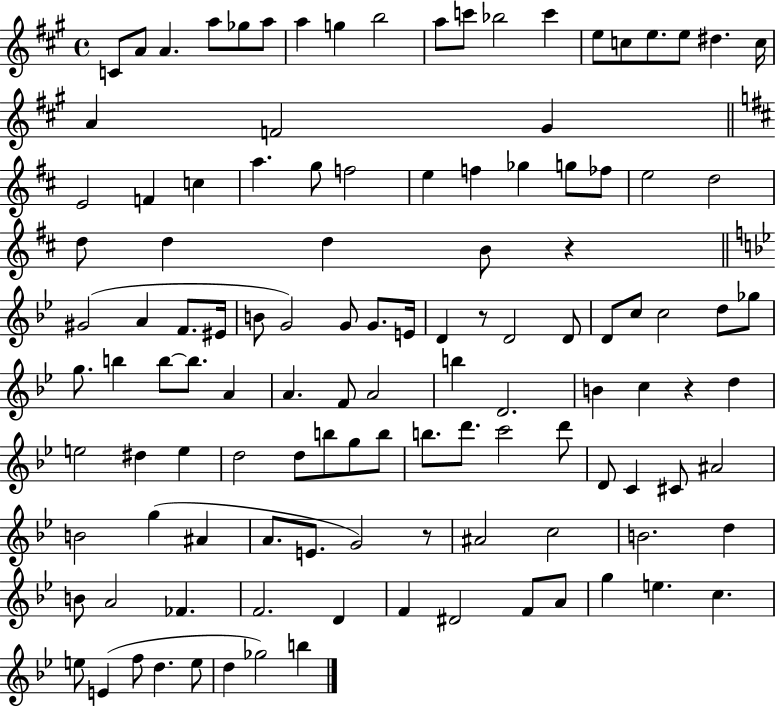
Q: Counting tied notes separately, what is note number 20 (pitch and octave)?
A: A4